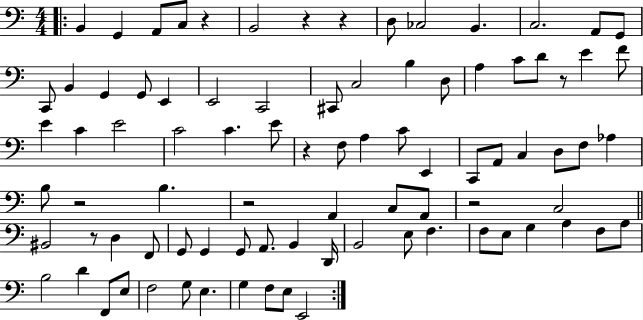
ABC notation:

X:1
T:
M:4/4
L:1/8
K:C clef=bass
|: B,,2 G,,2 A,, C, z2 | B,,4 z2 z2 | D, _C,4 B,,3 | C,6 A,, G,, |
C,, B,,2 G,,2 G,, E,,2 | E,,4 C,,4 | ^C,, =C,4 B,2 D, | A,2 C D z E2 F |
E2 C2 E4 | C4 C3 E | z2 F, A,2 C E,,2 | C,, A,, C,2 D, F, _A,2 |
B, z4 B,3 | z4 A,,2 C, A,, | z4 C,4 ||
K:C clef=bass
^B,,4 z D,2 F,, | G,, G,,2 G,, A,,3/2 B,,2 D,,/2 | B,,4 E, F,3 | F, E, G,2 A,2 F, A, |
B,4 D2 F,, E, | F,4 G, E,3 | G,2 F, E, E,,4 :|